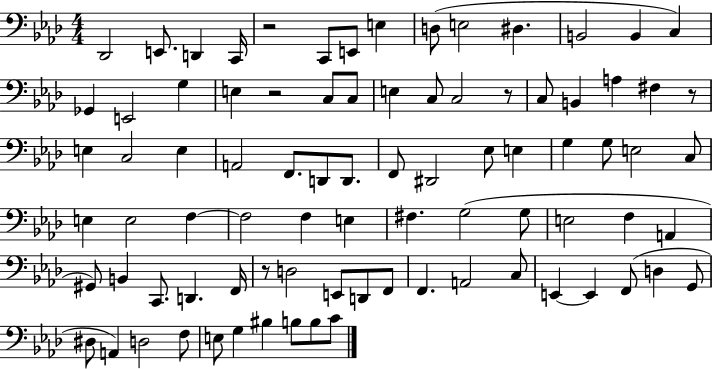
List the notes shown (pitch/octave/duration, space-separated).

Db2/h E2/e. D2/q C2/s R/h C2/e E2/e E3/q D3/e E3/h D#3/q. B2/h B2/q C3/q Gb2/q E2/h G3/q E3/q R/h C3/e C3/e E3/q C3/e C3/h R/e C3/e B2/q A3/q F#3/q R/e E3/q C3/h E3/q A2/h F2/e. D2/e D2/e. F2/e D#2/h Eb3/e E3/q G3/q G3/e E3/h C3/e E3/q E3/h F3/q F3/h F3/q E3/q F#3/q. G3/h G3/e E3/h F3/q A2/q G#2/e B2/q C2/e. D2/q. F2/s R/e D3/h E2/e D2/e F2/e F2/q. A2/h C3/e E2/q E2/q F2/e D3/q G2/e D#3/e A2/q D3/h F3/e E3/e G3/q B#3/q B3/e B3/e C4/e